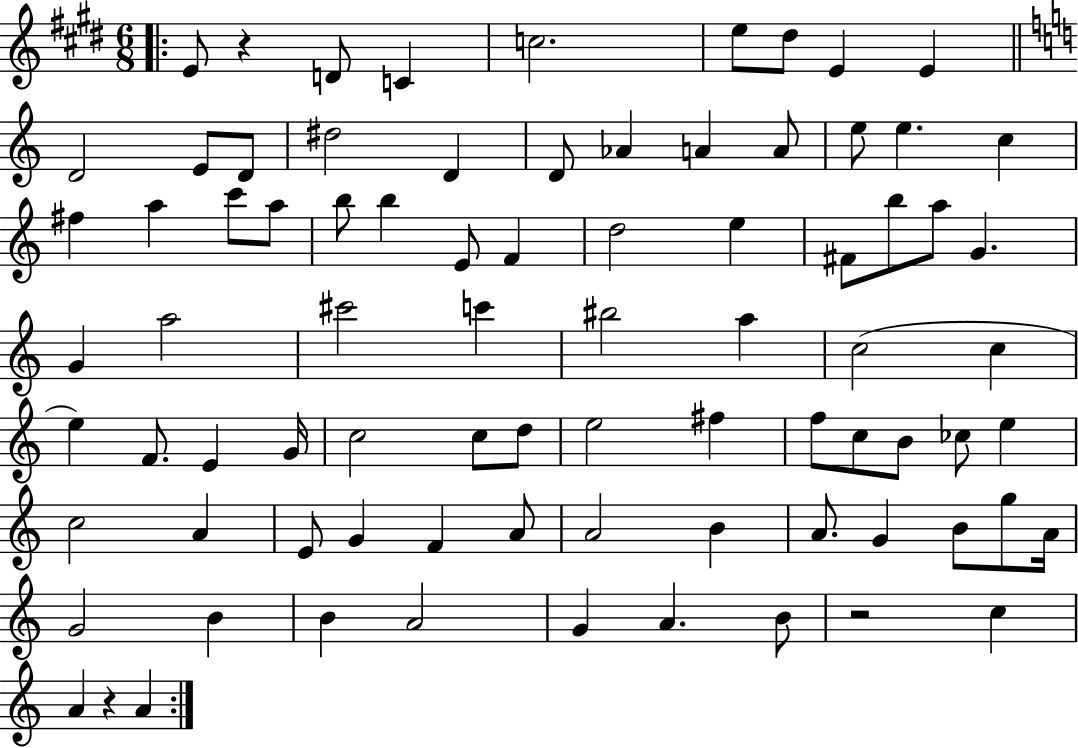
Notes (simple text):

E4/e R/q D4/e C4/q C5/h. E5/e D#5/e E4/q E4/q D4/h E4/e D4/e D#5/h D4/q D4/e Ab4/q A4/q A4/e E5/e E5/q. C5/q F#5/q A5/q C6/e A5/e B5/e B5/q E4/e F4/q D5/h E5/q F#4/e B5/e A5/e G4/q. G4/q A5/h C#6/h C6/q B#5/h A5/q C5/h C5/q E5/q F4/e. E4/q G4/s C5/h C5/e D5/e E5/h F#5/q F5/e C5/e B4/e Cb5/e E5/q C5/h A4/q E4/e G4/q F4/q A4/e A4/h B4/q A4/e. G4/q B4/e G5/e A4/s G4/h B4/q B4/q A4/h G4/q A4/q. B4/e R/h C5/q A4/q R/q A4/q